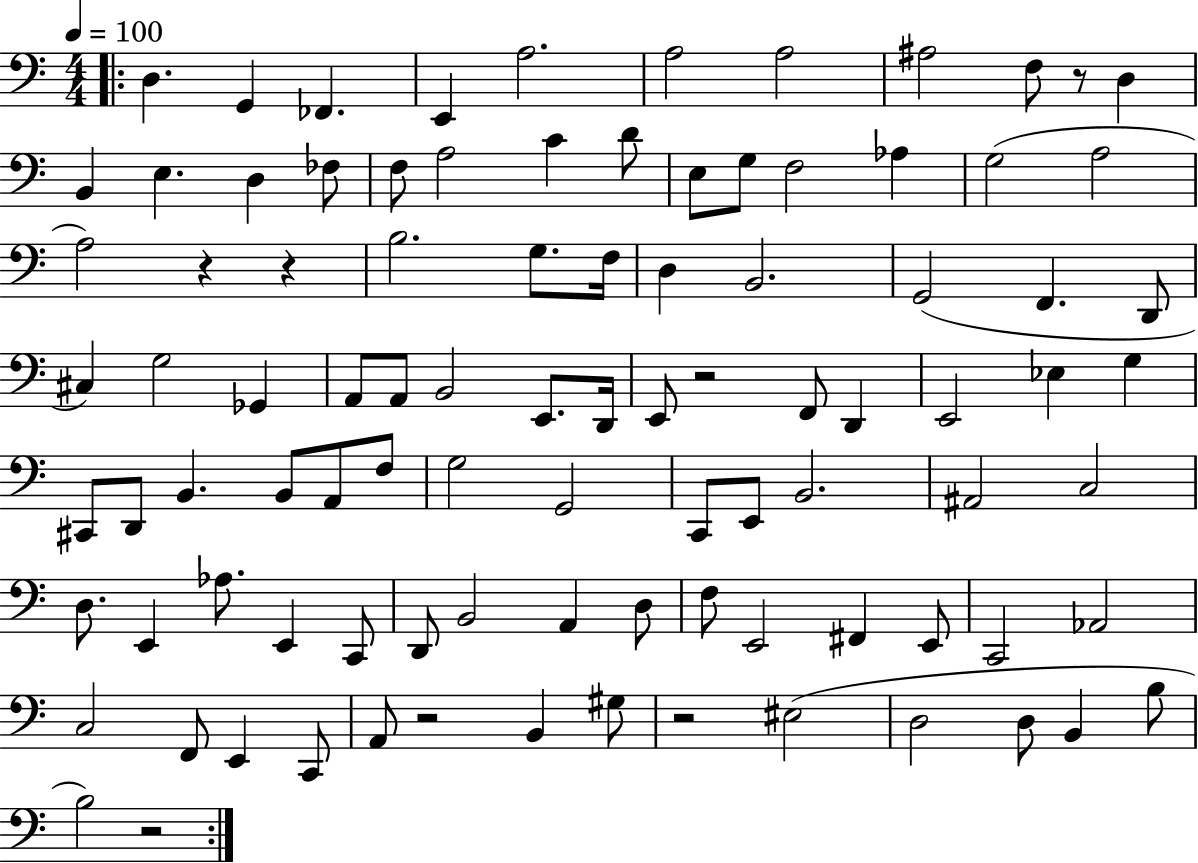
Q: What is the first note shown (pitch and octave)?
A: D3